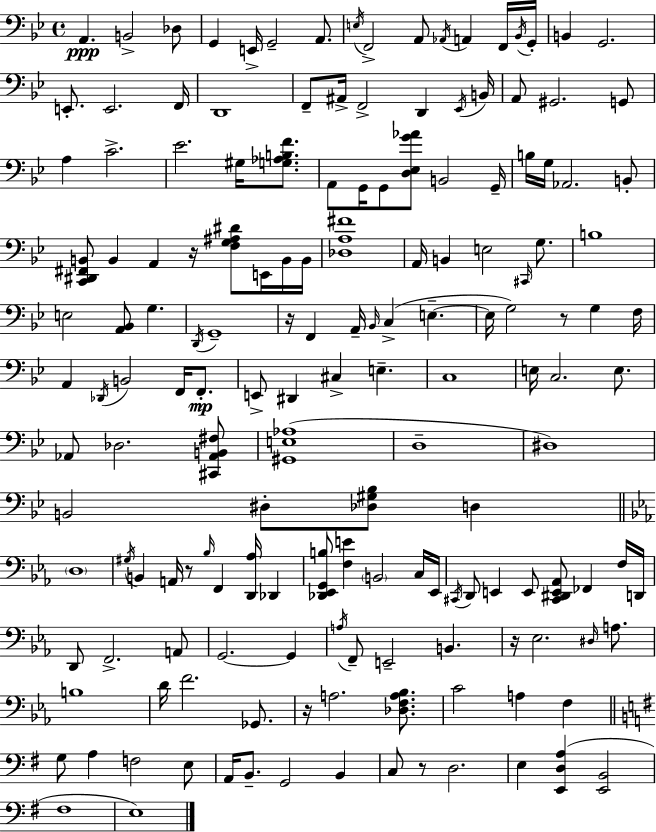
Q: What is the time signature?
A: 4/4